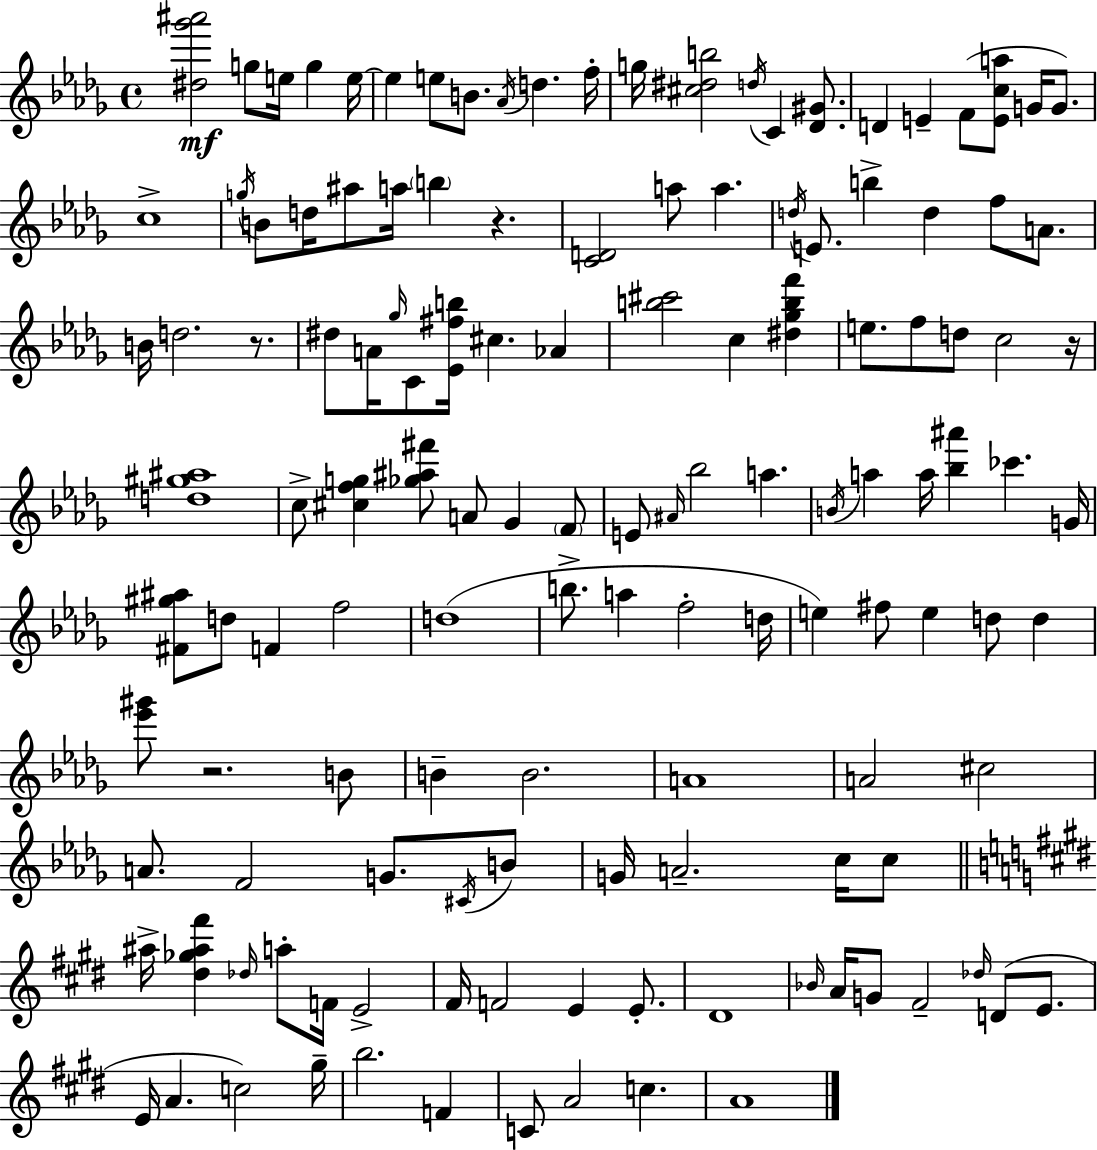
[D#5,Gb6,A#6]/h G5/e E5/s G5/q E5/s E5/q E5/e B4/e. {Ab4/s} D5/q. F5/s G5/s [C#5,D#5,B5]/h {D5/s} C4/q [Db4,G#4]/e. D4/q E4/q F4/e [E4,C5,A5]/e G4/s G4/e. C5/w {G5/s} B4/e D5/s A#5/e A5/s B5/q R/q. [C4,D4]/h A5/e A5/q. {D5/s} E4/e. B5/q D5/q F5/e A4/e. B4/s D5/h. R/e. D#5/e A4/s {Gb5/s} C4/e [Eb4,F#5,B5]/s C#5/q. Ab4/q [B5,C#6]/h C5/q [D#5,Gb5,B5,F6]/q E5/e. F5/e D5/e C5/h R/s [D5,G#5,A#5]/w C5/e [C#5,F5,G5]/q [Gb5,A#5,F#6]/e A4/e Gb4/q F4/e E4/e {A#4/s} Bb5/h A5/q. {B4/s} A5/q A5/s [Bb5,A#6]/q Cb6/q. G4/s [F#4,G#5,A#5]/e D5/e F4/q F5/h D5/w B5/e. A5/q F5/h D5/s E5/q F#5/e E5/q D5/e D5/q [Eb6,G#6]/e R/h. B4/e B4/q B4/h. A4/w A4/h C#5/h A4/e. F4/h G4/e. {C#4/s} B4/e G4/s A4/h. C5/s C5/e A#5/s [D#5,Gb5,A#5,F#6]/q {Db5/s} A5/e F4/s E4/h F#4/s F4/h E4/q E4/e. D#4/w {Bb4/s} A4/s G4/e F#4/h {Db5/s} D4/e E4/e. E4/s A4/q. C5/h G#5/s B5/h. F4/q C4/e A4/h C5/q. A4/w